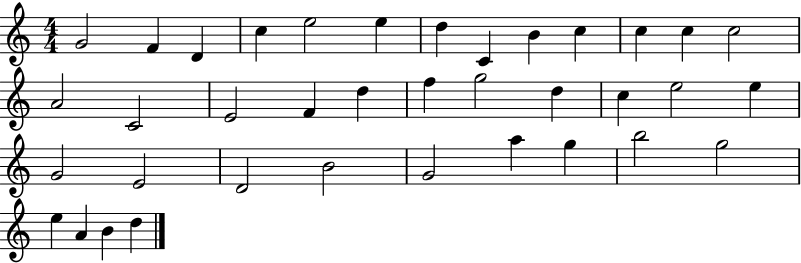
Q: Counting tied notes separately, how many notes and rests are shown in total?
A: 37